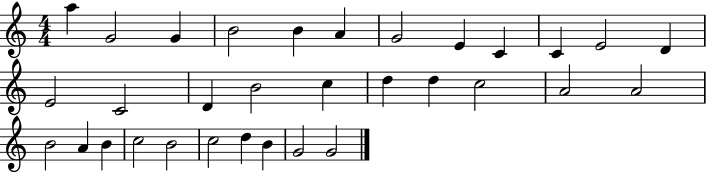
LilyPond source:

{
  \clef treble
  \numericTimeSignature
  \time 4/4
  \key c \major
  a''4 g'2 g'4 | b'2 b'4 a'4 | g'2 e'4 c'4 | c'4 e'2 d'4 | \break e'2 c'2 | d'4 b'2 c''4 | d''4 d''4 c''2 | a'2 a'2 | \break b'2 a'4 b'4 | c''2 b'2 | c''2 d''4 b'4 | g'2 g'2 | \break \bar "|."
}